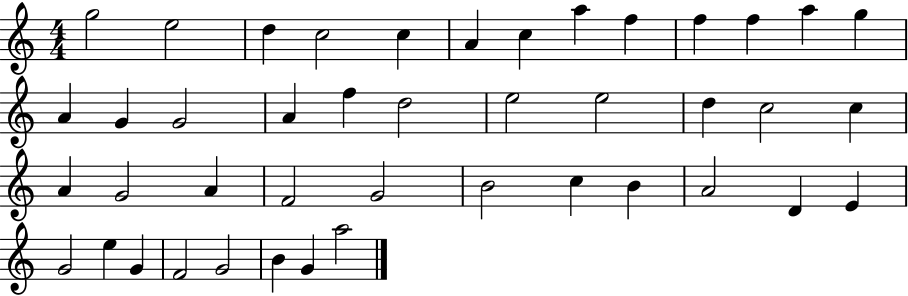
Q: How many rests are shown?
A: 0